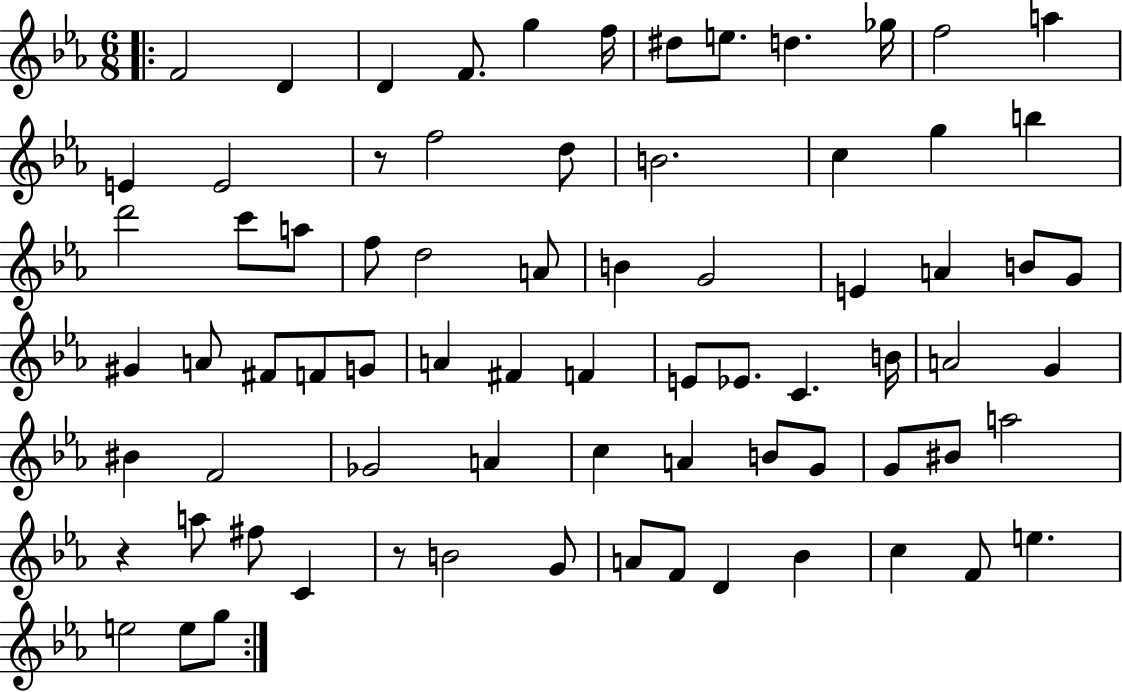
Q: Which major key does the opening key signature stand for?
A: Eb major